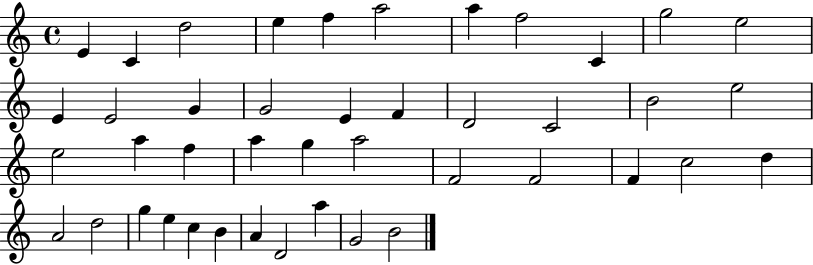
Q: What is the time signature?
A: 4/4